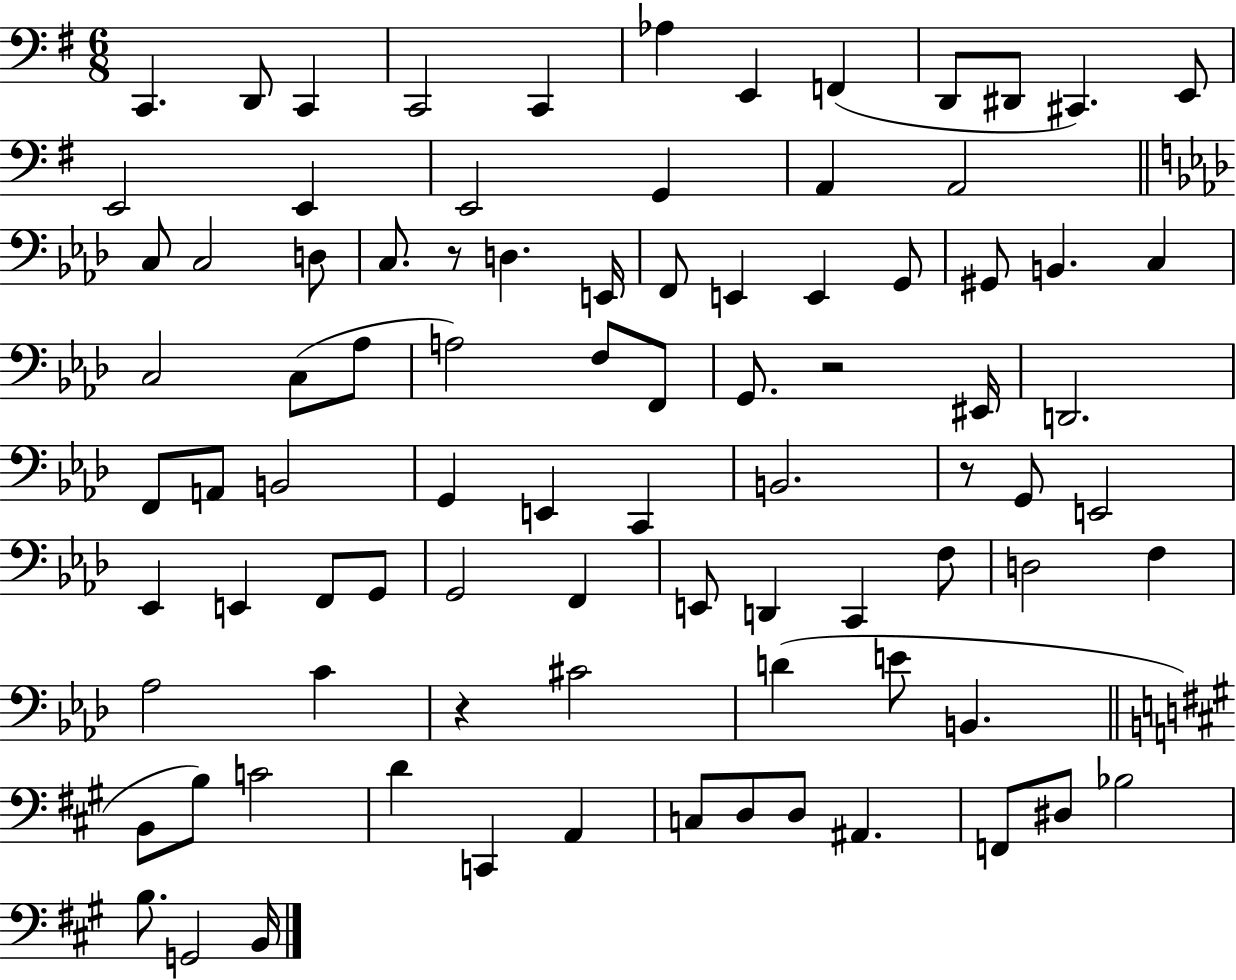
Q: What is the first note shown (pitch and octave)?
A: C2